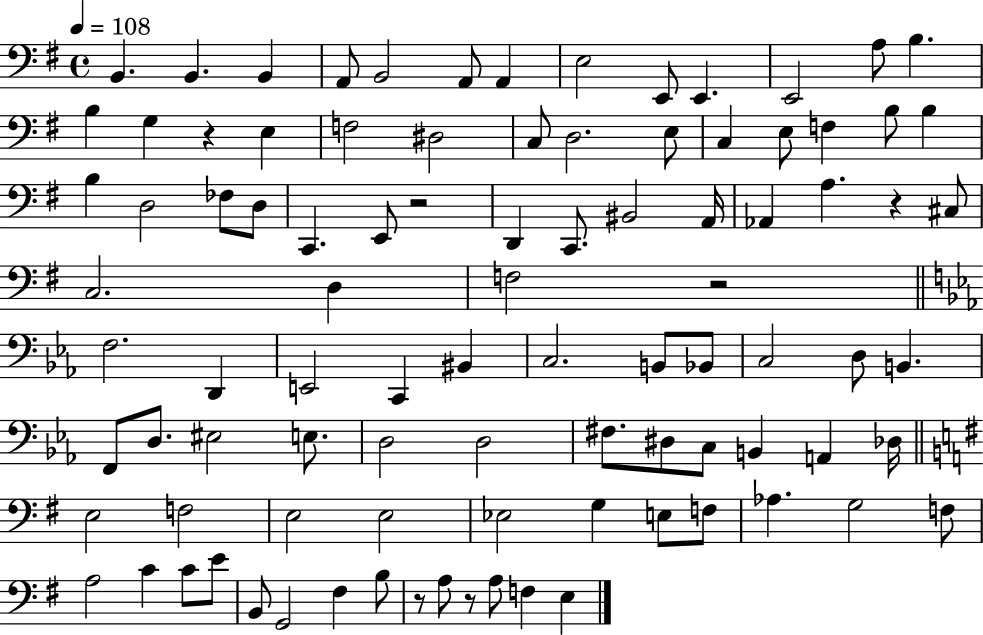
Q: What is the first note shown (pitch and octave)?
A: B2